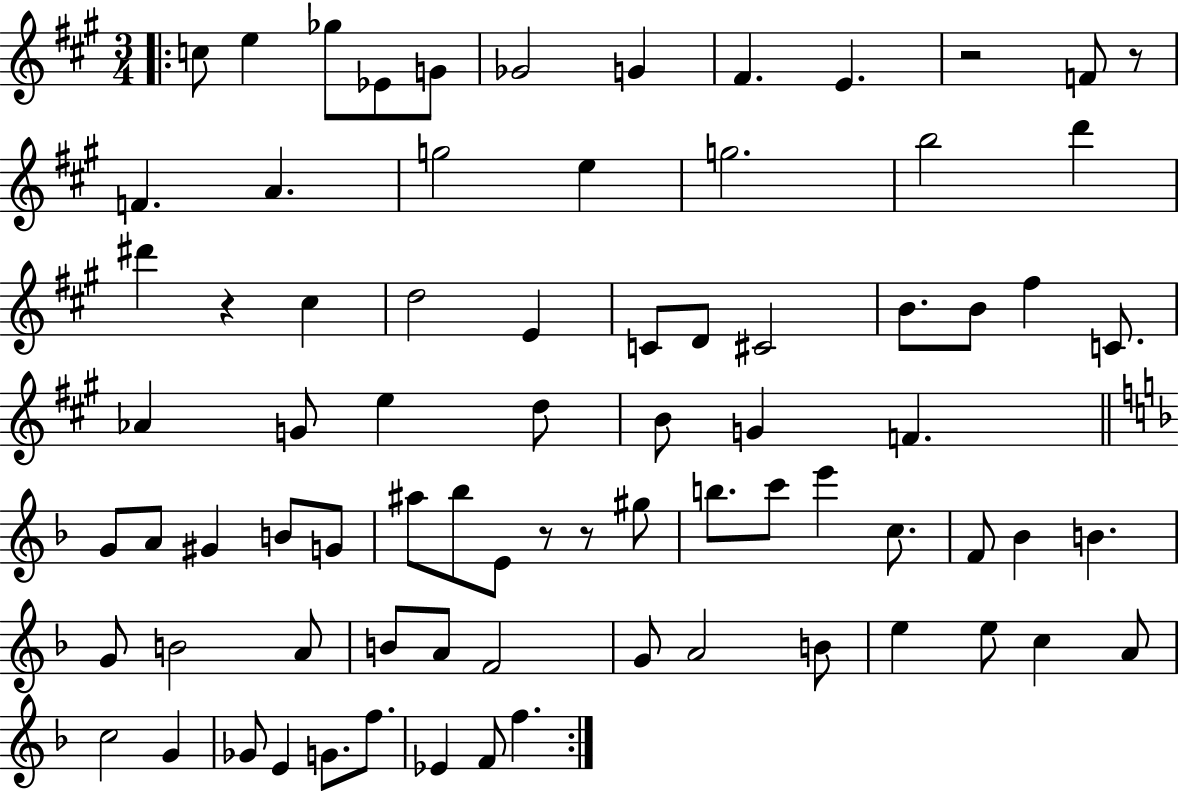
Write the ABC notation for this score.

X:1
T:
M:3/4
L:1/8
K:A
|: =c e2 _g _E =G | _G4 =G2 | F3 E3 | z4 =F z |
=F3 A3 | =g4 e2 | =g6 | b4 d'2 |
^d'2 z2 c2 | d4 E2 | =C D ^C4 | B3/2 B f2 =C3/2 |
_A2 =G e2 d | B =G2 =F3 ||
K:F
G A ^G2 =B =G | ^a b E z z ^g | =b3/2 c' e'2 c3/2 | F B2 =B3 |
G =B4 A | =B A F4 | G A4 =B | e2 e c2 A |
c4 G2 | _G E2 =G3/2 f3/2 | _E2 F f3 :|